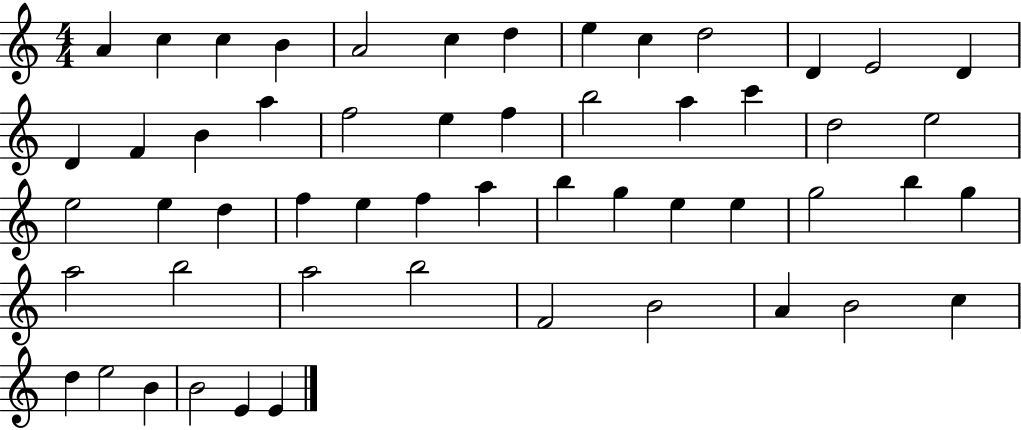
{
  \clef treble
  \numericTimeSignature
  \time 4/4
  \key c \major
  a'4 c''4 c''4 b'4 | a'2 c''4 d''4 | e''4 c''4 d''2 | d'4 e'2 d'4 | \break d'4 f'4 b'4 a''4 | f''2 e''4 f''4 | b''2 a''4 c'''4 | d''2 e''2 | \break e''2 e''4 d''4 | f''4 e''4 f''4 a''4 | b''4 g''4 e''4 e''4 | g''2 b''4 g''4 | \break a''2 b''2 | a''2 b''2 | f'2 b'2 | a'4 b'2 c''4 | \break d''4 e''2 b'4 | b'2 e'4 e'4 | \bar "|."
}